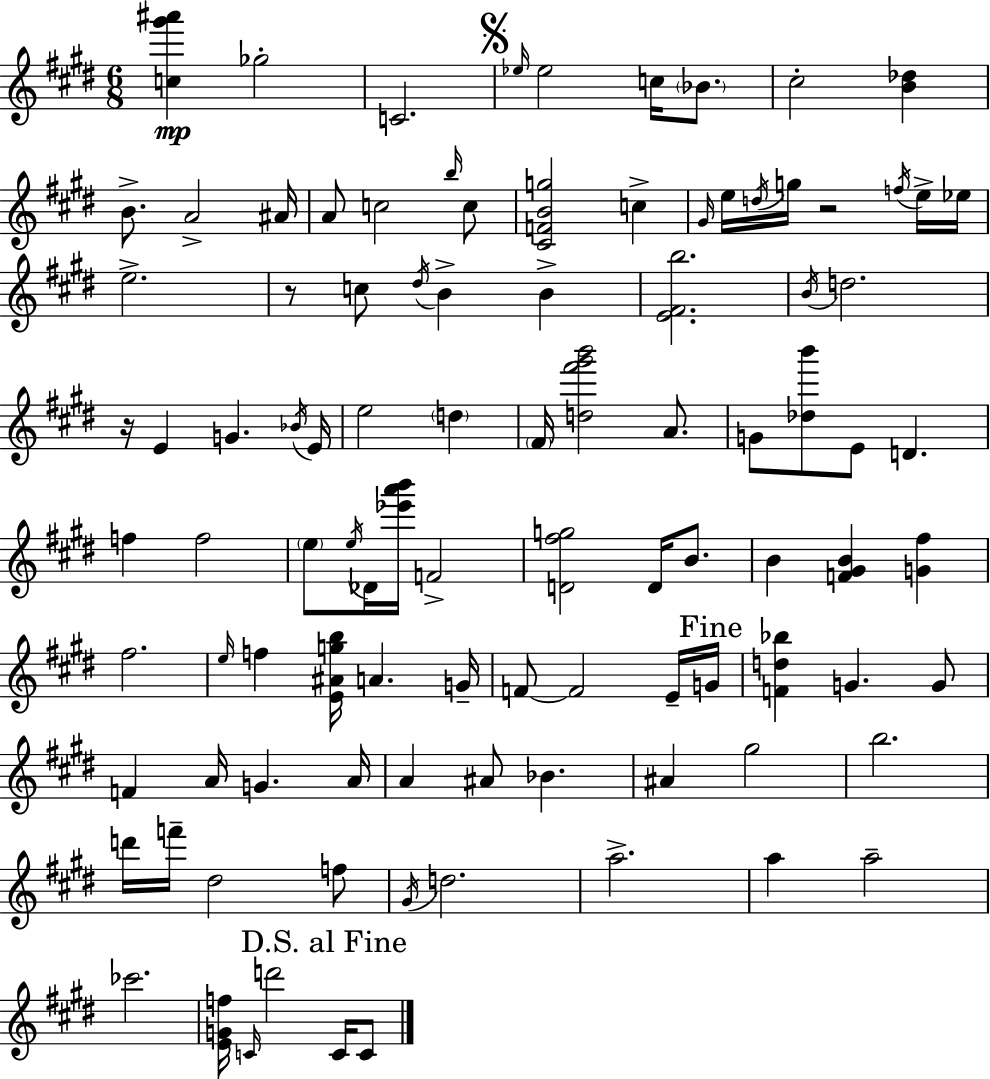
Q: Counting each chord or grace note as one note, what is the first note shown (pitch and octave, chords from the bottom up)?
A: [C5,G#6,A#6]